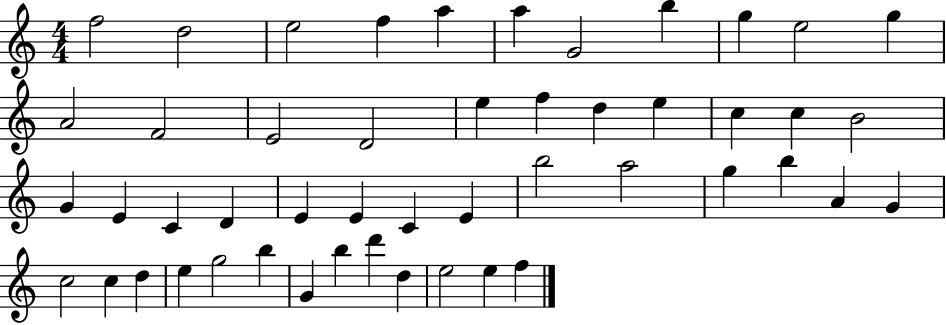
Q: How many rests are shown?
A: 0